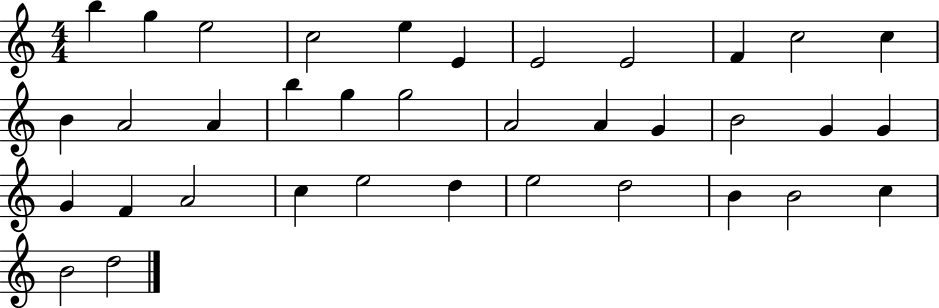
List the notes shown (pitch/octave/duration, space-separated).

B5/q G5/q E5/h C5/h E5/q E4/q E4/h E4/h F4/q C5/h C5/q B4/q A4/h A4/q B5/q G5/q G5/h A4/h A4/q G4/q B4/h G4/q G4/q G4/q F4/q A4/h C5/q E5/h D5/q E5/h D5/h B4/q B4/h C5/q B4/h D5/h